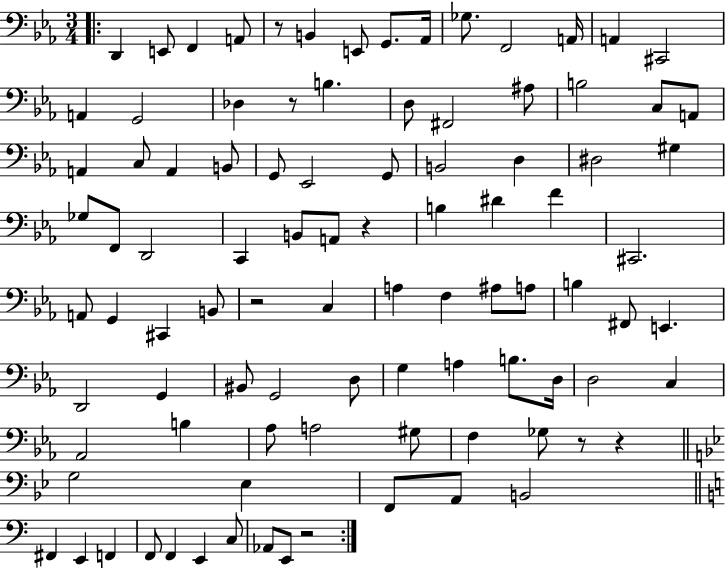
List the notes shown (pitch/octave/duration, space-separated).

D2/q E2/e F2/q A2/e R/e B2/q E2/e G2/e. Ab2/s Gb3/e. F2/h A2/s A2/q C#2/h A2/q G2/h Db3/q R/e B3/q. D3/e F#2/h A#3/e B3/h C3/e A2/e A2/q C3/e A2/q B2/e G2/e Eb2/h G2/e B2/h D3/q D#3/h G#3/q Gb3/e F2/e D2/h C2/q B2/e A2/e R/q B3/q D#4/q F4/q C#2/h. A2/e G2/q C#2/q B2/e R/h C3/q A3/q F3/q A#3/e A3/e B3/q F#2/e E2/q. D2/h G2/q B#2/e G2/h D3/e G3/q A3/q B3/e. D3/s D3/h C3/q Ab2/h B3/q Ab3/e A3/h G#3/e F3/q Gb3/e R/e R/q G3/h Eb3/q F2/e A2/e B2/h F#2/q E2/q F2/q F2/e F2/q E2/q C3/e Ab2/e E2/e R/h